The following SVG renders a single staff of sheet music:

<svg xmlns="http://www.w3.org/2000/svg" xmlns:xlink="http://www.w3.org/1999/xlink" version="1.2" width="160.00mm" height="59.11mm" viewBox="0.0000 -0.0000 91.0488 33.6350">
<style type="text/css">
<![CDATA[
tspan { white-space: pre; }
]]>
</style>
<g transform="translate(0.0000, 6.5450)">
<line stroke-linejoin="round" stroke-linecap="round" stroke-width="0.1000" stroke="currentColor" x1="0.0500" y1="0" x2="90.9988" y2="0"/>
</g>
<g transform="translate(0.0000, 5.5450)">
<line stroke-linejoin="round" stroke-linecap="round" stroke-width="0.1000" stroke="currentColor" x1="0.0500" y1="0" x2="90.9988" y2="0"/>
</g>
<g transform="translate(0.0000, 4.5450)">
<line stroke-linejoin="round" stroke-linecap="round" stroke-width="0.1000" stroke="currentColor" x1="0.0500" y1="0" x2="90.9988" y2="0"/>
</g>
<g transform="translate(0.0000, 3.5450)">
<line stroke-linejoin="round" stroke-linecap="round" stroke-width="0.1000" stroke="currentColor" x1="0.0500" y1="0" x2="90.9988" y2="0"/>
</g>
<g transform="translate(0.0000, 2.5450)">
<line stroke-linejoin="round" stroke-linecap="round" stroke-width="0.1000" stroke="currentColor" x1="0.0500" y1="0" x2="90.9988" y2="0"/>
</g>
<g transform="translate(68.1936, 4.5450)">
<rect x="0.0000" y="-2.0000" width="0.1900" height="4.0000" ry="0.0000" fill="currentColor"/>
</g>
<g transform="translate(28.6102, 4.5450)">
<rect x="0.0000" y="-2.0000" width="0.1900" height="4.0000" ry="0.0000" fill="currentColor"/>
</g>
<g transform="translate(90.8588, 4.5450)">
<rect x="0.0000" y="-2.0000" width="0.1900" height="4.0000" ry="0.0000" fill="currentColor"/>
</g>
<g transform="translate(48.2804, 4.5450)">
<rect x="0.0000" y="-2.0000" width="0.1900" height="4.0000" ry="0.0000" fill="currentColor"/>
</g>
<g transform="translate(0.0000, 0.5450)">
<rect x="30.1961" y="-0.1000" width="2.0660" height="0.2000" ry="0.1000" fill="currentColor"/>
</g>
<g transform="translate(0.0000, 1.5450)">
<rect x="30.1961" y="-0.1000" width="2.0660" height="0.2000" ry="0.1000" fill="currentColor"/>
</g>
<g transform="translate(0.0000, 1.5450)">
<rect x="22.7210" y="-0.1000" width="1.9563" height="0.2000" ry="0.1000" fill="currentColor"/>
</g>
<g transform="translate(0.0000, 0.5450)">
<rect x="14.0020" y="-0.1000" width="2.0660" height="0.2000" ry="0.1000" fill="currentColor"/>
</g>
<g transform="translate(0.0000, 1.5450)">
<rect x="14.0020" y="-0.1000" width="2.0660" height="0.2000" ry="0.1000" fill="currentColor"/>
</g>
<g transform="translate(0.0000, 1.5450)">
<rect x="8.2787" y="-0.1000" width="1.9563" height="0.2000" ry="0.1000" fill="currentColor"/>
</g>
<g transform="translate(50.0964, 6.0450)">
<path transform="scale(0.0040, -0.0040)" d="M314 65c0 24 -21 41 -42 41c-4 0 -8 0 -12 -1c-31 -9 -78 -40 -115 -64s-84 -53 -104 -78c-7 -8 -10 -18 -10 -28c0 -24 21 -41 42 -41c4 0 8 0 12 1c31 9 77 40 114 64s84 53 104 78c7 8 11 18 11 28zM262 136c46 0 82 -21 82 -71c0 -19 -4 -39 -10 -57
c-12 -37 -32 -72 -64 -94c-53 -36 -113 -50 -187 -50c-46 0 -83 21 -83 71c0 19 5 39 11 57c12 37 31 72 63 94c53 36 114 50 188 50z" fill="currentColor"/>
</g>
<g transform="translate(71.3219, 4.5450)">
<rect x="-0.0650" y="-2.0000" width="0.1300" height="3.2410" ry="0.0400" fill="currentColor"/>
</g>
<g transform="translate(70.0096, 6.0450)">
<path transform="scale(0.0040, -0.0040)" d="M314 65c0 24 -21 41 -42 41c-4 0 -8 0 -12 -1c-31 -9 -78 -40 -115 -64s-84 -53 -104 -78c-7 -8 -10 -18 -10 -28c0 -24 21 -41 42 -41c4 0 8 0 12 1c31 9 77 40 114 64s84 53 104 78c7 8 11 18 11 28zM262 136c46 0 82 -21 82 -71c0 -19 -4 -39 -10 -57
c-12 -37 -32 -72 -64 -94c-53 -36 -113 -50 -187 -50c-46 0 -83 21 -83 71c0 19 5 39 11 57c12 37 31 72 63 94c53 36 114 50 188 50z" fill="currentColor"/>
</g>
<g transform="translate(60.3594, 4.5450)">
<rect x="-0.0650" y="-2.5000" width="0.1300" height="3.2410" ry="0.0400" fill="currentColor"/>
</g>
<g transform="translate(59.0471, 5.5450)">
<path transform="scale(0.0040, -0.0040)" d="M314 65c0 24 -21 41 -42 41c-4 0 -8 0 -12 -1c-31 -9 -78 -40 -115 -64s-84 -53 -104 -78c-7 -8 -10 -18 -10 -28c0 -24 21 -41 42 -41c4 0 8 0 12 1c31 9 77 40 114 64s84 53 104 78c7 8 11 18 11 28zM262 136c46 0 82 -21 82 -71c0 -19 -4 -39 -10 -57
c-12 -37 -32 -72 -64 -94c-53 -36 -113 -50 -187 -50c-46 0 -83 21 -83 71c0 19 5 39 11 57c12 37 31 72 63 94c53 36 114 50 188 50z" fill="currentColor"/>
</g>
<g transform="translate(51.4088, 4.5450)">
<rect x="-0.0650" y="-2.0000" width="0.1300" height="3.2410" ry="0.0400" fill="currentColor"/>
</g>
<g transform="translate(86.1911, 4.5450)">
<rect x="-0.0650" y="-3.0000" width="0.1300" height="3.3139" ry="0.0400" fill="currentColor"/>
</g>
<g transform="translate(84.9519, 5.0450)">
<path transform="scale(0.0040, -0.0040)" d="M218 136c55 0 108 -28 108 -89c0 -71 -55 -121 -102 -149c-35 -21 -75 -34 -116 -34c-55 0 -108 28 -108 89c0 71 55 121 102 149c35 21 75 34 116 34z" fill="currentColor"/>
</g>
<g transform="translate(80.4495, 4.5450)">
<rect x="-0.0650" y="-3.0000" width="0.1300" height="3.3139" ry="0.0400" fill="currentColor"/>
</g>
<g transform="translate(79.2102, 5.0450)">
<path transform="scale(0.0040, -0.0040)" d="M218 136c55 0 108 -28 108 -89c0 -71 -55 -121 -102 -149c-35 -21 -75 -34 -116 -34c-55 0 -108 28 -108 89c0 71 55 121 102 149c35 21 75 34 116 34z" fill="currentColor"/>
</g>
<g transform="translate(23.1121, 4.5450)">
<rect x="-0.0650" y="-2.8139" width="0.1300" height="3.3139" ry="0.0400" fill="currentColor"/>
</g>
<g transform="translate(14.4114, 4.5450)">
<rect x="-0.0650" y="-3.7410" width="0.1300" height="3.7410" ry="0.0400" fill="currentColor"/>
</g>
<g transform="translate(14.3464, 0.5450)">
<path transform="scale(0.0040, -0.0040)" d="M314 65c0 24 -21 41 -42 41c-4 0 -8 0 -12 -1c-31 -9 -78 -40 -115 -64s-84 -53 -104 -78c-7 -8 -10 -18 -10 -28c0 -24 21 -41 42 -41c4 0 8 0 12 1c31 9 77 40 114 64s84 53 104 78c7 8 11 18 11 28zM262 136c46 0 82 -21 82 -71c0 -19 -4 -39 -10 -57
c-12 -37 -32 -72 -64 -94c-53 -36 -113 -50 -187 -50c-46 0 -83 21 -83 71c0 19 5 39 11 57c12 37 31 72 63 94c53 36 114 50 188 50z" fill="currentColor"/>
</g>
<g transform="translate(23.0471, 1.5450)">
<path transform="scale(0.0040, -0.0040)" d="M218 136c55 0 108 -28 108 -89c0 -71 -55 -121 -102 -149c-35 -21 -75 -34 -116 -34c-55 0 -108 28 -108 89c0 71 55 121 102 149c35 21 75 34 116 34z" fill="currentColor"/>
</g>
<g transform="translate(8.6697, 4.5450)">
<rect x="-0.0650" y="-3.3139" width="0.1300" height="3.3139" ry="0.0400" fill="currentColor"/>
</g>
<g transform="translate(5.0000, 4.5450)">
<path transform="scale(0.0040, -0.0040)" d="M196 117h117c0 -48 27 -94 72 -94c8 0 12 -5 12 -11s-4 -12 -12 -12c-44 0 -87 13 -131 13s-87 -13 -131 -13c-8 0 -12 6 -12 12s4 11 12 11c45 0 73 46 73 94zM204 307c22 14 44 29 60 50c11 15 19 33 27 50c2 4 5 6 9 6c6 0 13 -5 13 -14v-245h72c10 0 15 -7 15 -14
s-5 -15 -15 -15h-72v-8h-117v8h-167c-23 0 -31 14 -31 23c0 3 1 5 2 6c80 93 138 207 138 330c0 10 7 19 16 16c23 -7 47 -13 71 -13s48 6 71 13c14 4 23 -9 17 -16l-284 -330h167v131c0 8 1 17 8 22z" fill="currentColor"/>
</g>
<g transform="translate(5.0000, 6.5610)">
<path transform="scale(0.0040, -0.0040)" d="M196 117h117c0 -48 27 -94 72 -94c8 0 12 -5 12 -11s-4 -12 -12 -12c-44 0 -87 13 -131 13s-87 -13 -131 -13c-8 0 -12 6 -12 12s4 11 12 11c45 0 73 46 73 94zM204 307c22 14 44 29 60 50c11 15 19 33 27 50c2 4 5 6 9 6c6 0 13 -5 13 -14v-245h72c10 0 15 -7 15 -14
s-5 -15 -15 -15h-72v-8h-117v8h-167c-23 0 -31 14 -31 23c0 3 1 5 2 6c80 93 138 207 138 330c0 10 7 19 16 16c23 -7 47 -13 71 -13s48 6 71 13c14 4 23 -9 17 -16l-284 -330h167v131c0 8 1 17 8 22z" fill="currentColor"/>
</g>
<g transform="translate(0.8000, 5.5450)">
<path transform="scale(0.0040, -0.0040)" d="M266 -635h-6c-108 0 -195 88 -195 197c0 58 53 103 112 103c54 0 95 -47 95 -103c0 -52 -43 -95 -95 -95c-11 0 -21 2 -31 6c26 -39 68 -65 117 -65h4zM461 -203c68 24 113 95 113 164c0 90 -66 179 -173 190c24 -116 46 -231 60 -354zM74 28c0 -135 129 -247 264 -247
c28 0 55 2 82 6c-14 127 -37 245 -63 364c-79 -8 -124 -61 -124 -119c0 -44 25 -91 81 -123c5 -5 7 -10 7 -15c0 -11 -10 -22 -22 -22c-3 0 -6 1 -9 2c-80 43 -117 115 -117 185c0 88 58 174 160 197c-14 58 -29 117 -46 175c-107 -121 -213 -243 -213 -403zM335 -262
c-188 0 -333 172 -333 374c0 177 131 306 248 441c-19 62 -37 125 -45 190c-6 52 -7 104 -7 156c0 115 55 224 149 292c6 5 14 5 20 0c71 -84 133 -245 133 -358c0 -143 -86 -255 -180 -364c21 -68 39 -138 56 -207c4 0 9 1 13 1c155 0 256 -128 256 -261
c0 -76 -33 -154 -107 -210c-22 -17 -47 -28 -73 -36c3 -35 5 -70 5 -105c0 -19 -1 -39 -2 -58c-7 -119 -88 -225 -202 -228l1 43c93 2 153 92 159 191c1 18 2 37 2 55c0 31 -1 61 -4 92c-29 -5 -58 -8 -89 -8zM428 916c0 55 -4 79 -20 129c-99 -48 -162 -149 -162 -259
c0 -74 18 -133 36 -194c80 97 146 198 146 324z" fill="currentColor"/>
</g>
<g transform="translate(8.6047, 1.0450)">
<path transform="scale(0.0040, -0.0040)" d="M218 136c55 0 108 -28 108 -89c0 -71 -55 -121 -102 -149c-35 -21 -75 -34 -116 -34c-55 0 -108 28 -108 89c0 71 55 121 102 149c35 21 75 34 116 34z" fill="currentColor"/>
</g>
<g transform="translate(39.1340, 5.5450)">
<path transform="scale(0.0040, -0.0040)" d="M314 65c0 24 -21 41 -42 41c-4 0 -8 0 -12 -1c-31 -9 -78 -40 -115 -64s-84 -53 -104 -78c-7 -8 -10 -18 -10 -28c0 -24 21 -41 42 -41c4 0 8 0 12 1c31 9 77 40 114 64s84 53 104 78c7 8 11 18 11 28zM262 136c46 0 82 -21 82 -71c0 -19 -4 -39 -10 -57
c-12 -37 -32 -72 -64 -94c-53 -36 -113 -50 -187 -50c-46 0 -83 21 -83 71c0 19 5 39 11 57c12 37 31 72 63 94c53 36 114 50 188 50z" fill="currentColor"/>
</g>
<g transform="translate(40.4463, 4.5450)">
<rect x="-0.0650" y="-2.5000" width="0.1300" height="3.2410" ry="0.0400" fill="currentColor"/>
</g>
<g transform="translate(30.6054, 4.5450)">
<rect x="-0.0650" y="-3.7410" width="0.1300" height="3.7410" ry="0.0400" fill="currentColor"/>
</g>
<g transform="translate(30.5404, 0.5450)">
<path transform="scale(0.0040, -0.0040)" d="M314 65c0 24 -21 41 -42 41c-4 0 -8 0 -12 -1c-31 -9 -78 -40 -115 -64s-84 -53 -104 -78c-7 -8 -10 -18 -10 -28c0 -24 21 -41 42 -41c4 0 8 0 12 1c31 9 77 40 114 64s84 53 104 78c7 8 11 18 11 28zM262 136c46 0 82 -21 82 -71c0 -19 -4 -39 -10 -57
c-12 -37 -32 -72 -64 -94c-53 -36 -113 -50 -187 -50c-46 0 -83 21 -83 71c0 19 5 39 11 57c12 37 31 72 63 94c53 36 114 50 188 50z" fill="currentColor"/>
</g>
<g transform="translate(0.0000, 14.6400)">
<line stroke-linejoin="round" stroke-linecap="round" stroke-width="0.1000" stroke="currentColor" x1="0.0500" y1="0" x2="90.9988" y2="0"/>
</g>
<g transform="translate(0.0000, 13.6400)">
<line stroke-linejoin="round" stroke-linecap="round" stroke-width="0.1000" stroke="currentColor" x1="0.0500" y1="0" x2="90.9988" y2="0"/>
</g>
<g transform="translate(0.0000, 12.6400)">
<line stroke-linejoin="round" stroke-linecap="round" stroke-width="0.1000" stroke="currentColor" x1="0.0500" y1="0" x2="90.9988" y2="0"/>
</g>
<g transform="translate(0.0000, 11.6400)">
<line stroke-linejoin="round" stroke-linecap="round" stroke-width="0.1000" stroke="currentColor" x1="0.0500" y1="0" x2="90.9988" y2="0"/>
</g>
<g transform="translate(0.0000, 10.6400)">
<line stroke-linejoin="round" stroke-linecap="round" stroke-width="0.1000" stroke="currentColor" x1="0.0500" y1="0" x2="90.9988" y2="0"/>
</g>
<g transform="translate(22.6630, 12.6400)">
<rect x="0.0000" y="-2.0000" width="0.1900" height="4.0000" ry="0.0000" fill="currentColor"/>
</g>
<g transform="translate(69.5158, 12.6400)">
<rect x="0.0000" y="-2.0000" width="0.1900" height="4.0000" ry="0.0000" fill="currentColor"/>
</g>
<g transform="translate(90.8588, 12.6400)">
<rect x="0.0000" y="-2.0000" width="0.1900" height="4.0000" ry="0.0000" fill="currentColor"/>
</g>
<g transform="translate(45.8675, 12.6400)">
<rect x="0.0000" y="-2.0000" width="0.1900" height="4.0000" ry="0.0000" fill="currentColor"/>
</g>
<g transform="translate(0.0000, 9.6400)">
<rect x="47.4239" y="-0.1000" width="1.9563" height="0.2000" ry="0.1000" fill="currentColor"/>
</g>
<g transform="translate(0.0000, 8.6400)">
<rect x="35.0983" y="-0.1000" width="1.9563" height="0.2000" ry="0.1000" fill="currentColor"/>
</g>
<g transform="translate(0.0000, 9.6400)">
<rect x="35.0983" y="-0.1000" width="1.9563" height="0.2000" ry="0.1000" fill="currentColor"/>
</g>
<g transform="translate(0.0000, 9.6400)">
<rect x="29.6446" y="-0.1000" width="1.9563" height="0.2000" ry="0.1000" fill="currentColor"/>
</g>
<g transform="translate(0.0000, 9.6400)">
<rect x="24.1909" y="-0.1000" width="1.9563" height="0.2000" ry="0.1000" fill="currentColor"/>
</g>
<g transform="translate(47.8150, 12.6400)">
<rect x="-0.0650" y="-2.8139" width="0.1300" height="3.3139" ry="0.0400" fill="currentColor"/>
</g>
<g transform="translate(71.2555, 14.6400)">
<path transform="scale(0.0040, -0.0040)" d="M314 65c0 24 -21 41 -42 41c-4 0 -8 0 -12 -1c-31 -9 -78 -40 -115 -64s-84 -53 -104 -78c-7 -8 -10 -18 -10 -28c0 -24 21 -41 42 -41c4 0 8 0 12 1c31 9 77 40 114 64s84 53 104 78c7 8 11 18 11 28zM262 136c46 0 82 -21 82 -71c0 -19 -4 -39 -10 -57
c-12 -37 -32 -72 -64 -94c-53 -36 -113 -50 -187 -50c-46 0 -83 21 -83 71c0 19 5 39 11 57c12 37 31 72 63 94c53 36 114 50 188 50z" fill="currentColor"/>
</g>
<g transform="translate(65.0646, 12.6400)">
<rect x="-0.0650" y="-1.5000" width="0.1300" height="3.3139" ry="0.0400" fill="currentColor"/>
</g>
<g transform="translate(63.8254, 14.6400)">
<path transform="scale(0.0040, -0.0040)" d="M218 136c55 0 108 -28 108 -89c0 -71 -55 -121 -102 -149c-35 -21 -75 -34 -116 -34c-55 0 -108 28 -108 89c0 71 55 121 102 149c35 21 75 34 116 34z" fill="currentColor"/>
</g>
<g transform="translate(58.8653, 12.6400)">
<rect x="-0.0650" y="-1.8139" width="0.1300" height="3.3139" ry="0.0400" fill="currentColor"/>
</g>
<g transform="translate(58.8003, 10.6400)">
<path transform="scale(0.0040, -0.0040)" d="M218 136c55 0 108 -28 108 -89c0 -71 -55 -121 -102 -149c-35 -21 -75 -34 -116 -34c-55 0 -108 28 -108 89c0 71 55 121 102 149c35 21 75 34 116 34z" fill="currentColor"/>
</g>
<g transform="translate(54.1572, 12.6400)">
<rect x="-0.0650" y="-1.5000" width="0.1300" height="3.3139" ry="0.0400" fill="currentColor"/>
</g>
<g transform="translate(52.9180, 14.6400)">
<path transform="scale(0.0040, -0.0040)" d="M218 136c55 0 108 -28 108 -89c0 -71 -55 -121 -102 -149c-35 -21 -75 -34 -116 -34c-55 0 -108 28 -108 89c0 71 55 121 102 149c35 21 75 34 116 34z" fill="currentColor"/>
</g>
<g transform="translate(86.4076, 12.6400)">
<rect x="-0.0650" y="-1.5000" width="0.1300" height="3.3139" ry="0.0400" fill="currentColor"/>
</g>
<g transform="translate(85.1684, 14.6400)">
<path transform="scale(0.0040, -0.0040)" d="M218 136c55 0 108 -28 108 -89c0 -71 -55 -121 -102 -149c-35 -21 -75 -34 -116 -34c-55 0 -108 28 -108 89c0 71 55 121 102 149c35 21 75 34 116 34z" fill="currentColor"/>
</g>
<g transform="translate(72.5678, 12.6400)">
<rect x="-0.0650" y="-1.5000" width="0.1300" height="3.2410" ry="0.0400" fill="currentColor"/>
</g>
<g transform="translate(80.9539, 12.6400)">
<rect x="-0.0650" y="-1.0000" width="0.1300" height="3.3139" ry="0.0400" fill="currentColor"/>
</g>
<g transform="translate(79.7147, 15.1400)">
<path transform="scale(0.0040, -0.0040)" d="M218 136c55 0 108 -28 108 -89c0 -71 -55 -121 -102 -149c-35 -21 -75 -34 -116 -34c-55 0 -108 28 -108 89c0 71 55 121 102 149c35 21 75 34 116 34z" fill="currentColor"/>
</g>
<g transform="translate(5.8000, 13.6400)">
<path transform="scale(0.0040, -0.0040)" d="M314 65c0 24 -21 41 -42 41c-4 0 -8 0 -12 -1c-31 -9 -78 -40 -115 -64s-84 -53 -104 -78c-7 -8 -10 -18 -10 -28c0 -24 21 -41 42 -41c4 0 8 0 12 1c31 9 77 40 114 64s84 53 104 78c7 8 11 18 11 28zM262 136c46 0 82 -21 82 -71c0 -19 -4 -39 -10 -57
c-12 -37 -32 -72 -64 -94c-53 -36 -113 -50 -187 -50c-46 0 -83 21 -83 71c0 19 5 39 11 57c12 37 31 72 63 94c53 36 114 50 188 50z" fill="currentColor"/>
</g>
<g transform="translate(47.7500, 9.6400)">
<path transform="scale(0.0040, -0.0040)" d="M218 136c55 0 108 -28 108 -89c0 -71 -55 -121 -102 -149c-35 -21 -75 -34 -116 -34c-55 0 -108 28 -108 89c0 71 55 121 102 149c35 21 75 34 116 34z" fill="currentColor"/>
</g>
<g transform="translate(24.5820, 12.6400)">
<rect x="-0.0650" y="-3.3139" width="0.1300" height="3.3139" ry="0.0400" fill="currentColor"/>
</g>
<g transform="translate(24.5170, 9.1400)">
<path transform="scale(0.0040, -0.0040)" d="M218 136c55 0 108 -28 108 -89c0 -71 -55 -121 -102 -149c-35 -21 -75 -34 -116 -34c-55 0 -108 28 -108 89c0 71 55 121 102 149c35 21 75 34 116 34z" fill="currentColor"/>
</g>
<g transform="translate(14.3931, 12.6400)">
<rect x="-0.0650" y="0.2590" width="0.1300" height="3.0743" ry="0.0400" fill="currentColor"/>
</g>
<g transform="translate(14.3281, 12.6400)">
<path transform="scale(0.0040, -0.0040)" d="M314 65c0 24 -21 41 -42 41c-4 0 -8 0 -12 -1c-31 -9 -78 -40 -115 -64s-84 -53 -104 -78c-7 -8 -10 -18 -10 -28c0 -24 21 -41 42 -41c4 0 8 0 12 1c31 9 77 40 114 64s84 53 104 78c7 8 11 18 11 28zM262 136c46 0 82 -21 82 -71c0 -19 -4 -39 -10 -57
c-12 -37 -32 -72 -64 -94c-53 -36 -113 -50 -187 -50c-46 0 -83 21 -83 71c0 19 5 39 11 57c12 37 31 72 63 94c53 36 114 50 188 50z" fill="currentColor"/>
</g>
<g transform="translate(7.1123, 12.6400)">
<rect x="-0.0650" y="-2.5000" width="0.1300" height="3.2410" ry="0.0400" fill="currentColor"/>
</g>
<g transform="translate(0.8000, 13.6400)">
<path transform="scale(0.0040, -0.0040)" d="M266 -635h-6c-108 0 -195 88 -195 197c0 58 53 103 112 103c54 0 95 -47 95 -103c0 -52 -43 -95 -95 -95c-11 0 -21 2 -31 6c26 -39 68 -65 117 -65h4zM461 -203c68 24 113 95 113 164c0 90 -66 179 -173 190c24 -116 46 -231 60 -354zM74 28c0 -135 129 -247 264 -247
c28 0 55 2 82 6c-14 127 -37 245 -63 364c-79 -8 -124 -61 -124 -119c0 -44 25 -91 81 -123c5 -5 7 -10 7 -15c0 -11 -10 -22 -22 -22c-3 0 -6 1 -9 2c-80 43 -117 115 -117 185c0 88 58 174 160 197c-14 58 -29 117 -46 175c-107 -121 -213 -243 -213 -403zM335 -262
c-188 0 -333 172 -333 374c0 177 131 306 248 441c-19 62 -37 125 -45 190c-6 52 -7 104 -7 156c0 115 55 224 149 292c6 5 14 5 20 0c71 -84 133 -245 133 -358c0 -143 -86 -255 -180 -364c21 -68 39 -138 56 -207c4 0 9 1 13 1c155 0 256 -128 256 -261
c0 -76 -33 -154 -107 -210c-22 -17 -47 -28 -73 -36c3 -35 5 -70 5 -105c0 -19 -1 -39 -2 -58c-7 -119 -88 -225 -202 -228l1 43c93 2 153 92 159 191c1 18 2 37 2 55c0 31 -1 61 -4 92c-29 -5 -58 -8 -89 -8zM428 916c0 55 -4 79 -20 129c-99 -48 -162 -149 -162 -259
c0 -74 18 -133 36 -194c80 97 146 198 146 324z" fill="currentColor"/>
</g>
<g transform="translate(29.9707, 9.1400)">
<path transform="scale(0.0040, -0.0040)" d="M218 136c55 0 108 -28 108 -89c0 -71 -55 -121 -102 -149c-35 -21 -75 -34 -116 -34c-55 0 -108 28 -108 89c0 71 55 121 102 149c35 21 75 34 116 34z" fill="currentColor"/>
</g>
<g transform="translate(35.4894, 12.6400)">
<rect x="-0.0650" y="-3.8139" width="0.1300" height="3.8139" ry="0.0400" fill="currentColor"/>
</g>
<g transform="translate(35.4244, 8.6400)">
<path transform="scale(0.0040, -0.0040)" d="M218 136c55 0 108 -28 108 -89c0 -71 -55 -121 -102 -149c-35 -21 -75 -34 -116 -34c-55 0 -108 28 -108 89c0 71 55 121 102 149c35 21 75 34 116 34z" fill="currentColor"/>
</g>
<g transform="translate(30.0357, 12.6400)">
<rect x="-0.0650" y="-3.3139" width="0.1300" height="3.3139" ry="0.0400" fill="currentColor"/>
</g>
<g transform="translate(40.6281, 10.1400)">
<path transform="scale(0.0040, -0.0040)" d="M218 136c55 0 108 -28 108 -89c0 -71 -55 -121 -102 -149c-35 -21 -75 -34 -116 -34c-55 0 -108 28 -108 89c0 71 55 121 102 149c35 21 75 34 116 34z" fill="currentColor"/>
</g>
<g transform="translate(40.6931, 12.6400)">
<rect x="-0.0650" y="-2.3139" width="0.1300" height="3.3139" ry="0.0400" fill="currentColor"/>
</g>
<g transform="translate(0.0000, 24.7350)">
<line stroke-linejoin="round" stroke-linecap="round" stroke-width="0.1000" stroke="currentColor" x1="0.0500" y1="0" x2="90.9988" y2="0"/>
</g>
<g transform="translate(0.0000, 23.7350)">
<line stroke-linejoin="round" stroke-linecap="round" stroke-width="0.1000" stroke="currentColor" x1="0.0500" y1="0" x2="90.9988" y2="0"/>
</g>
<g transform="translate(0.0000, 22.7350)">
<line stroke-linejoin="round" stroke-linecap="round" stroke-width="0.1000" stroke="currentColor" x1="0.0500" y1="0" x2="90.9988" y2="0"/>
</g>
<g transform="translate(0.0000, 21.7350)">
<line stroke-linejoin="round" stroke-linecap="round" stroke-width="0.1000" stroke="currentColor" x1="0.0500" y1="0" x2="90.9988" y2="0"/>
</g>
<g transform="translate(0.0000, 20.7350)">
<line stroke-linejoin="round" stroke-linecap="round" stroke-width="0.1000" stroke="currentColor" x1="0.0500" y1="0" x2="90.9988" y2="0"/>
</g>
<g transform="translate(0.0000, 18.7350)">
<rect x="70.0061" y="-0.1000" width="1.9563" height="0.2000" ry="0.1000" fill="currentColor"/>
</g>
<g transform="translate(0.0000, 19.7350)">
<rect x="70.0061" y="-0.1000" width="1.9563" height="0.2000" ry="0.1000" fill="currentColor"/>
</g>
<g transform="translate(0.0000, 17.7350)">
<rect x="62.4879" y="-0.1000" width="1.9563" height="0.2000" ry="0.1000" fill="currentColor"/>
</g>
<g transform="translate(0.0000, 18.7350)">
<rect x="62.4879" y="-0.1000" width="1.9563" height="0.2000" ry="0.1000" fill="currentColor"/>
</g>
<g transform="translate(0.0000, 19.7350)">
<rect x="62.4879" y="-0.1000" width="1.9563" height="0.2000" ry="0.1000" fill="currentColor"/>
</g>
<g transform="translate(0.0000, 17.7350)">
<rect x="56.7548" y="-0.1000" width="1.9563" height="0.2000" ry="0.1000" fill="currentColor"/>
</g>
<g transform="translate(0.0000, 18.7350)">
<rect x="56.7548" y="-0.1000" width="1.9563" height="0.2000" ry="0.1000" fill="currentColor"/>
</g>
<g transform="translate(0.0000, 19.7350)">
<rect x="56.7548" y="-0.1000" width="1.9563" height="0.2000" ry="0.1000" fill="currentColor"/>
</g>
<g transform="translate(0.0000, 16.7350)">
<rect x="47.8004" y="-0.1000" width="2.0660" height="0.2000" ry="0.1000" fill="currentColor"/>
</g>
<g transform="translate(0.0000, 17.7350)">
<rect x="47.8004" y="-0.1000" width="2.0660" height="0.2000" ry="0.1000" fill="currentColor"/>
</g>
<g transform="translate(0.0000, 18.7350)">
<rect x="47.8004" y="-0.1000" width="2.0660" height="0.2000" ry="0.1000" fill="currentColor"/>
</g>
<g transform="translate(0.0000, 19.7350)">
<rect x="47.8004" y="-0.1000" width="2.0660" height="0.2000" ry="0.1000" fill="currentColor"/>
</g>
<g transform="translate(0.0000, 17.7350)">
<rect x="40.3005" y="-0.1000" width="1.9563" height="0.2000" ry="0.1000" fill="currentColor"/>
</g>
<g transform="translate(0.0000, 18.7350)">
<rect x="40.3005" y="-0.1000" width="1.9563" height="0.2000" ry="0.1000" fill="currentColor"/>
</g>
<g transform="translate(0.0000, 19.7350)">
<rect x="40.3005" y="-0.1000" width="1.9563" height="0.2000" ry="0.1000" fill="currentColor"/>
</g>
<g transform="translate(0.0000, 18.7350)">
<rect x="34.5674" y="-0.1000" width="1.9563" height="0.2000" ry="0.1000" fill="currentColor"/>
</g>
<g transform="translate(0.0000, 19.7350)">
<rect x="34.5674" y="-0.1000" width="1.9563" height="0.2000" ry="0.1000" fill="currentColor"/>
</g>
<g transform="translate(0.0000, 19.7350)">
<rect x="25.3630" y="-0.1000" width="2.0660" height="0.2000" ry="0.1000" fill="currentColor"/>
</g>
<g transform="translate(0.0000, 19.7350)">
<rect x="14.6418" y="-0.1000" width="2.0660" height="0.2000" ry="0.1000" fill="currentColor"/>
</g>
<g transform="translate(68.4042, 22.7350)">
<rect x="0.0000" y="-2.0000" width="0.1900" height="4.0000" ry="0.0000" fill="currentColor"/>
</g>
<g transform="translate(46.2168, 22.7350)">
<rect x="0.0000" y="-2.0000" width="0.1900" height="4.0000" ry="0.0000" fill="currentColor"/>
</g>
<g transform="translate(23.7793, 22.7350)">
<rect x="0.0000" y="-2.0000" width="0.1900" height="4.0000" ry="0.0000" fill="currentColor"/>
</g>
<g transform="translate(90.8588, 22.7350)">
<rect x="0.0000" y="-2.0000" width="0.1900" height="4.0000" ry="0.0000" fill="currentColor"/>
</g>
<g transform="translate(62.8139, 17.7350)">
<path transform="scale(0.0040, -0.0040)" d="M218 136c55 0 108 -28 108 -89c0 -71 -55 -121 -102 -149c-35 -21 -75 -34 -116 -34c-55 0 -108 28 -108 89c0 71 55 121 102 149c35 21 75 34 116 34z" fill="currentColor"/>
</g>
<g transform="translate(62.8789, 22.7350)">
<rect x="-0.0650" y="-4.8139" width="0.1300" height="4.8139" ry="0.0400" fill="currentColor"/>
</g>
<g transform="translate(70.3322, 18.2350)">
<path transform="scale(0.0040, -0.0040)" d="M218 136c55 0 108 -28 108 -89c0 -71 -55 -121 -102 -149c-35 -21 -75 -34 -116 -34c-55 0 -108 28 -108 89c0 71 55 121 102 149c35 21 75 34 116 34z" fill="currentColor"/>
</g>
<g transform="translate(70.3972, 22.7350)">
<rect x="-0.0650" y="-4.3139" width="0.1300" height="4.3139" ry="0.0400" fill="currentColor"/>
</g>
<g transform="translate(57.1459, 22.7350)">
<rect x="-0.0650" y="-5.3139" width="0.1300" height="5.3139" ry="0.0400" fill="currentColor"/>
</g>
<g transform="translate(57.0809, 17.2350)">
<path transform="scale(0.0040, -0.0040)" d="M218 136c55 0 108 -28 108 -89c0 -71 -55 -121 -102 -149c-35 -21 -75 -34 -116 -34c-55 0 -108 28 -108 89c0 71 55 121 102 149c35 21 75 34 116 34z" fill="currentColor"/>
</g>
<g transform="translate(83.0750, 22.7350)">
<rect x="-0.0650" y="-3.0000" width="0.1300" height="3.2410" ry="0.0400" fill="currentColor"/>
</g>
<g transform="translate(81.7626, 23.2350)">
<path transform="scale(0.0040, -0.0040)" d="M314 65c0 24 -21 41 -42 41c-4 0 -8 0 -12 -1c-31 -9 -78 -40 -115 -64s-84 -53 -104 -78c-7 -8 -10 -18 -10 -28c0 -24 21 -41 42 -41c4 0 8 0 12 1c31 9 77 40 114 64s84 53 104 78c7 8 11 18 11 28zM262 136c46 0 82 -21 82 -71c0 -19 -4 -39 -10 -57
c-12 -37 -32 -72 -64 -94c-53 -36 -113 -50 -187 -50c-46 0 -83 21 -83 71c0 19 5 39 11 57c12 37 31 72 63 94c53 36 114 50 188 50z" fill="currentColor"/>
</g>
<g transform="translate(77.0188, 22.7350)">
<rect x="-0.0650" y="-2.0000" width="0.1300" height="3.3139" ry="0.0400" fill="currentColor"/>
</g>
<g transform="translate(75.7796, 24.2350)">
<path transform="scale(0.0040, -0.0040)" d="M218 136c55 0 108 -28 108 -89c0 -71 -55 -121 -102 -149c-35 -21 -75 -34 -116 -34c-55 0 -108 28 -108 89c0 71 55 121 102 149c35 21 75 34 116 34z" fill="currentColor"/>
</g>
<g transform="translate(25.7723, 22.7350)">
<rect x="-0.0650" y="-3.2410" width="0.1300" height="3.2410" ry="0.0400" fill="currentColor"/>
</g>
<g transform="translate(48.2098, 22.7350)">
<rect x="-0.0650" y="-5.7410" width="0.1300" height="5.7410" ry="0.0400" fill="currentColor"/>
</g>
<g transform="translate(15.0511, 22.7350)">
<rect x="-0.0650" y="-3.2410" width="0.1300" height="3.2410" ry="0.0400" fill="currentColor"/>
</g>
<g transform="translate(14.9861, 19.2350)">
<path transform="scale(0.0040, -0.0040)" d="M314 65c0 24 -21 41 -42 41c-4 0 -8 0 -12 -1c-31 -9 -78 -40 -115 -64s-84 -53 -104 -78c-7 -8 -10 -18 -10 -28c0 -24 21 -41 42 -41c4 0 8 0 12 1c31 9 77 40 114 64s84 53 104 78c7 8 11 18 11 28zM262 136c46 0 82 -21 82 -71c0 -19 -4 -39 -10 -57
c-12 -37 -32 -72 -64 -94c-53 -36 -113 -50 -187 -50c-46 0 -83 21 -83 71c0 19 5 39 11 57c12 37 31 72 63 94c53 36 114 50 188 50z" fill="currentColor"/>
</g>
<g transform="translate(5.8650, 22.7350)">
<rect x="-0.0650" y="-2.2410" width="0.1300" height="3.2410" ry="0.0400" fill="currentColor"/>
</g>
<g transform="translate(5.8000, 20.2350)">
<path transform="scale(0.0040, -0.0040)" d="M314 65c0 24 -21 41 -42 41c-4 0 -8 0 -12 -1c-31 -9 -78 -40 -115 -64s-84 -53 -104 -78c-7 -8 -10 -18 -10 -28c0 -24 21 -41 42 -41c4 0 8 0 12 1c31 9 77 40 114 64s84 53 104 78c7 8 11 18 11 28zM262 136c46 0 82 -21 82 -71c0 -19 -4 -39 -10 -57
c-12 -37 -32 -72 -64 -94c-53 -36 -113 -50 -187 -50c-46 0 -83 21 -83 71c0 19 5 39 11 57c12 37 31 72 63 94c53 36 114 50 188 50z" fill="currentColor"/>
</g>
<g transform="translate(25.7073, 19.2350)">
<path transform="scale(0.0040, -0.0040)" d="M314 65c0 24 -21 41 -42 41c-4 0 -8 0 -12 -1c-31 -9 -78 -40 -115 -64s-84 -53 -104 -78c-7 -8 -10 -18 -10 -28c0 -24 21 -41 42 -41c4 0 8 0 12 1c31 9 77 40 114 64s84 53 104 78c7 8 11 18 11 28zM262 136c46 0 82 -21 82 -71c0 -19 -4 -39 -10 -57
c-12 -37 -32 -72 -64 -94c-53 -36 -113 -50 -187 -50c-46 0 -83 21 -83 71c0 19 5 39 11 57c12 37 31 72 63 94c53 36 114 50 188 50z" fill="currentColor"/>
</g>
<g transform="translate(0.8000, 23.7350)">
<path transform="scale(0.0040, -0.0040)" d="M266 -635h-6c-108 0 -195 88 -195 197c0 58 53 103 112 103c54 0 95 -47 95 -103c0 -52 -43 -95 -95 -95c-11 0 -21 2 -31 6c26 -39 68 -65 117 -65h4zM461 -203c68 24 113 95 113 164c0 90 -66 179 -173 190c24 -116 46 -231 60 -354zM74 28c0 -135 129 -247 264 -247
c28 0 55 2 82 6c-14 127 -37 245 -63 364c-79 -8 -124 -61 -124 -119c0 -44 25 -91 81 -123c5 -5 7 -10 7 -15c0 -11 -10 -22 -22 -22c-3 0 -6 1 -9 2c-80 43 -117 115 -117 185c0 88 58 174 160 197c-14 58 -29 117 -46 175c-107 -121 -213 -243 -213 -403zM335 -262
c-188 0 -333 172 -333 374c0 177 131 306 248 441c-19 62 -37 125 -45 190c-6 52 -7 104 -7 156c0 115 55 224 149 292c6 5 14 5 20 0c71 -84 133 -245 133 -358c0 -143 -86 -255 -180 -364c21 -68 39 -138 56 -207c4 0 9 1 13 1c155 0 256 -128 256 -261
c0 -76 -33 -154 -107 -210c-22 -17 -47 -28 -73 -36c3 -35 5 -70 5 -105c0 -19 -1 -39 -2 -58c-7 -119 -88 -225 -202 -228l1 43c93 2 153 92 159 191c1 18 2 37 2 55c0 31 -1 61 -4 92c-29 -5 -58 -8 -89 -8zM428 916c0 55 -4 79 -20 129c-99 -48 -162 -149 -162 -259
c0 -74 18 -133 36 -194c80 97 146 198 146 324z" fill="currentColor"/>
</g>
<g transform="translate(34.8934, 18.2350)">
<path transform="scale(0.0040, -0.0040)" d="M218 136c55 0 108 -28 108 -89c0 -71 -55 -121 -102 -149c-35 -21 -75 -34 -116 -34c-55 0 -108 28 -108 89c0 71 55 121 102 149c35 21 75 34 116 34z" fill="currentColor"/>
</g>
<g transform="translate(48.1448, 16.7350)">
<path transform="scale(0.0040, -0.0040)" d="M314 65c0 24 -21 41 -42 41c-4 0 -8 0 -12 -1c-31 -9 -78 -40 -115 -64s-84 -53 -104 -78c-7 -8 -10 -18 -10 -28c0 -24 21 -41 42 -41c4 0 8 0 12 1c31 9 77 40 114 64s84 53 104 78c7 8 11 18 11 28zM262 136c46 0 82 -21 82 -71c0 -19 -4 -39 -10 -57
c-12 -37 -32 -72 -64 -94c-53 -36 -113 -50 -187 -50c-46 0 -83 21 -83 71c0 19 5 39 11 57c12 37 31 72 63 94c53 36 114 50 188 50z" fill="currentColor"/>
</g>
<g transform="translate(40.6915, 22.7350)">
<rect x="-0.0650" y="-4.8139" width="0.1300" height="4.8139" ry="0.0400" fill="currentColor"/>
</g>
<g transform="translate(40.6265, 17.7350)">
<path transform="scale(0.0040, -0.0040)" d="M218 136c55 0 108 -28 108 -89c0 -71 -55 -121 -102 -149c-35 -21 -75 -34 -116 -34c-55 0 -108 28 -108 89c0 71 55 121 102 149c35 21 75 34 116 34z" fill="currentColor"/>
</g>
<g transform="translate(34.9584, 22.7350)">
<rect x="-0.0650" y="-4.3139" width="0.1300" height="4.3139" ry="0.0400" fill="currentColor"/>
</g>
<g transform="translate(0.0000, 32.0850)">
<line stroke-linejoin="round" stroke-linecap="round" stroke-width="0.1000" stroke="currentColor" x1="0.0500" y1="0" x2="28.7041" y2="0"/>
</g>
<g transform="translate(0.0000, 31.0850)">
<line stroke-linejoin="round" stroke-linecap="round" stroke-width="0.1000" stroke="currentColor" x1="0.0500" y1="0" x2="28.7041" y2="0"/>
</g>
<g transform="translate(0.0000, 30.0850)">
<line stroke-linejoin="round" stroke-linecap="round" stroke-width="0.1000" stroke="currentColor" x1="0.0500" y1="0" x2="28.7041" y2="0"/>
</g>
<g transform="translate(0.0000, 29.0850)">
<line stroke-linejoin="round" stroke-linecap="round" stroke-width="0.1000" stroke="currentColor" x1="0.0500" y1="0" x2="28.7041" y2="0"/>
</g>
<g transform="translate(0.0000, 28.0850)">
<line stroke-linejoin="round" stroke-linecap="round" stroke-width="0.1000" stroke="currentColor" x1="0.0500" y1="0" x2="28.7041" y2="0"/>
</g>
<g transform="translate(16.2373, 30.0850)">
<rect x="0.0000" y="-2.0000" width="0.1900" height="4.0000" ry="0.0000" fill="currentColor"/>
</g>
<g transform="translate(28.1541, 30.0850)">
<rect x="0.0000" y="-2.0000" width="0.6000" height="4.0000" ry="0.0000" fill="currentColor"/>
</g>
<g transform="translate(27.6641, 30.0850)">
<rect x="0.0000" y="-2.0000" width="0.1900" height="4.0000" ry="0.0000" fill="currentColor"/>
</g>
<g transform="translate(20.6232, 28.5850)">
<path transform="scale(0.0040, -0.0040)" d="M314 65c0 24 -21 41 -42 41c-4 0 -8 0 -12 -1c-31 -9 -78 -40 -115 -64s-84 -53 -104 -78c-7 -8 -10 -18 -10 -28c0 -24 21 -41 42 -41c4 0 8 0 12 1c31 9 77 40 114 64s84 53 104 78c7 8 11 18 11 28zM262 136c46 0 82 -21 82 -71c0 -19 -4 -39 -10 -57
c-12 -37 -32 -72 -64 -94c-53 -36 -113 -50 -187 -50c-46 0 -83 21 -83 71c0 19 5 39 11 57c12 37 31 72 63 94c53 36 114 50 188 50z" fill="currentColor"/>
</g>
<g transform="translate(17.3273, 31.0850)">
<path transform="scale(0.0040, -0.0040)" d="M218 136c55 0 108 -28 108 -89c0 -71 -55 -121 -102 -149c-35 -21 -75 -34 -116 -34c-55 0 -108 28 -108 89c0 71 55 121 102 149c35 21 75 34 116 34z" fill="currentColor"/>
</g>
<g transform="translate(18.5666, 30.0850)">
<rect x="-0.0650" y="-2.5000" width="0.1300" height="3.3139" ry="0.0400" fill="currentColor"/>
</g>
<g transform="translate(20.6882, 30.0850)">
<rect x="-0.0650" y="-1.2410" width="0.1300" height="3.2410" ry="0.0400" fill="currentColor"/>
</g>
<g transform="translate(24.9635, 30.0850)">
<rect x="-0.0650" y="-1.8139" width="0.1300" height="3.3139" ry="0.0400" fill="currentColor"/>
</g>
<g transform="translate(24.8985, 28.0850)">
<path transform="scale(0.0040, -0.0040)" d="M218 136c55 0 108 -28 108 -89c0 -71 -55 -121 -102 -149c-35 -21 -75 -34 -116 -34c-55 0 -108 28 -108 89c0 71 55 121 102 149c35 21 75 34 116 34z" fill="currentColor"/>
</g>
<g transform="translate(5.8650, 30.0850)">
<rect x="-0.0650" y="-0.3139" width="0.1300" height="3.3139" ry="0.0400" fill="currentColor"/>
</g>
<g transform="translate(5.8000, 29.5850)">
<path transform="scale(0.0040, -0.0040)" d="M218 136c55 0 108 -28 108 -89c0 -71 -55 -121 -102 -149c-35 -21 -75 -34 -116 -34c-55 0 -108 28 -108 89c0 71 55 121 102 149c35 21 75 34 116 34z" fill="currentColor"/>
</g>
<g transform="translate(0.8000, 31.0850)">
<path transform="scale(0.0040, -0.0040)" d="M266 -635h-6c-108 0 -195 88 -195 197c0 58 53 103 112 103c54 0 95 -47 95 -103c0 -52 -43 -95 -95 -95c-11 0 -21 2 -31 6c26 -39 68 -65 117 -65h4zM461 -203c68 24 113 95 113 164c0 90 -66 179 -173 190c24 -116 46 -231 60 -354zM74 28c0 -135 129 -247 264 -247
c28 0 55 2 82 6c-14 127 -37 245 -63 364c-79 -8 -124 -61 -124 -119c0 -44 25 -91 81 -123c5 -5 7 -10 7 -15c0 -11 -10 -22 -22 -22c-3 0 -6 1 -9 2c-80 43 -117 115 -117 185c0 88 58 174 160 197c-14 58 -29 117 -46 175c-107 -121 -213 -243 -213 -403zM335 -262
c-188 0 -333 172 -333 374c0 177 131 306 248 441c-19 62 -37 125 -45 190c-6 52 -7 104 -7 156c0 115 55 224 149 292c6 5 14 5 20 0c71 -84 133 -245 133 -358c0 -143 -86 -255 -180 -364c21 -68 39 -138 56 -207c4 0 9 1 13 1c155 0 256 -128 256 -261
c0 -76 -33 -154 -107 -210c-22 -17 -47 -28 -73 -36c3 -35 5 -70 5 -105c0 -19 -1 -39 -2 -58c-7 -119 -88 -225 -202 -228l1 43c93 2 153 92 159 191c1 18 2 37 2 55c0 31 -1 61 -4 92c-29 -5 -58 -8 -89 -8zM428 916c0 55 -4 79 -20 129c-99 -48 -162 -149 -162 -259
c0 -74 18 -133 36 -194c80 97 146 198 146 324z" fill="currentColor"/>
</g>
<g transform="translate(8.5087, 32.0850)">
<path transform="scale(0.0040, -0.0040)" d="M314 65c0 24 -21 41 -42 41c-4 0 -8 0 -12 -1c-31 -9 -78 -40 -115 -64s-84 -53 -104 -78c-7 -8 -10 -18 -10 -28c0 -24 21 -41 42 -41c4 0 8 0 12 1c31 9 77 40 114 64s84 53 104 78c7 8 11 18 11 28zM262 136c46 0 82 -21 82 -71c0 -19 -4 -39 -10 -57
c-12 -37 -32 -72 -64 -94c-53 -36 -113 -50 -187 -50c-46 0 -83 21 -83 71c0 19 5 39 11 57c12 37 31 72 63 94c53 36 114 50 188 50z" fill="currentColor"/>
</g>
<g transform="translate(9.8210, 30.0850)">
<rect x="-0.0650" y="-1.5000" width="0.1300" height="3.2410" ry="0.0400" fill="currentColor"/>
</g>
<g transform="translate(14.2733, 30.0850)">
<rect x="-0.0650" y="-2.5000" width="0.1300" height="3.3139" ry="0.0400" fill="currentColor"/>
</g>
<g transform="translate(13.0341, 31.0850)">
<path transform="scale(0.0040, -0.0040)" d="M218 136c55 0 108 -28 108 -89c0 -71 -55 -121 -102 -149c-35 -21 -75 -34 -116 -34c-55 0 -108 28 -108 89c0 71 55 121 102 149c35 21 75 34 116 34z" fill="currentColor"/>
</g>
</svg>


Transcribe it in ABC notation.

X:1
T:
M:4/4
L:1/8
K:C
b2 c'4 a2 | c'4 G4 | F4 G4 | F4 A2 A2 |
G4 B4 | b2 b2 c'2 g2 | a2 E2 f2 E2 | E4 D2 E2 |
g4 b4 | b4 d'2 e'2 | g'4 f'2 e'2 | d'2 F2 A4 |
c2 E4 G2 | G2 e4 f2 |]